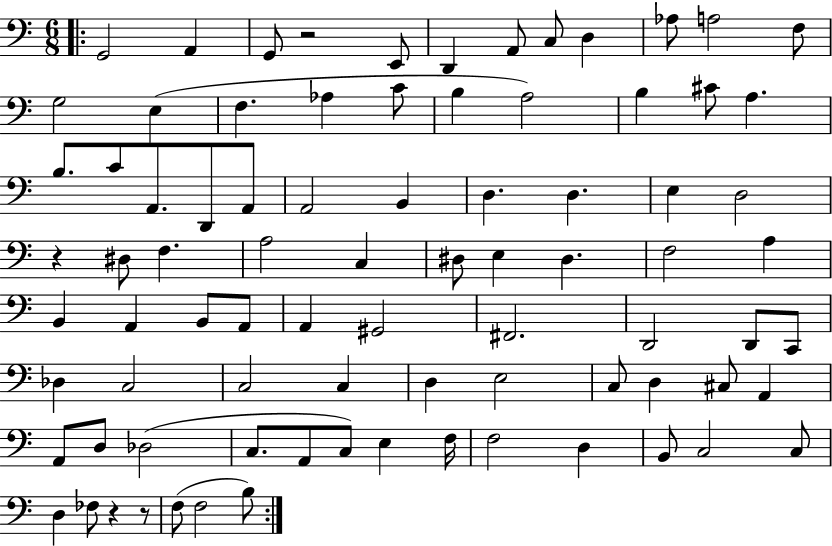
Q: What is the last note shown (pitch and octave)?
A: B3